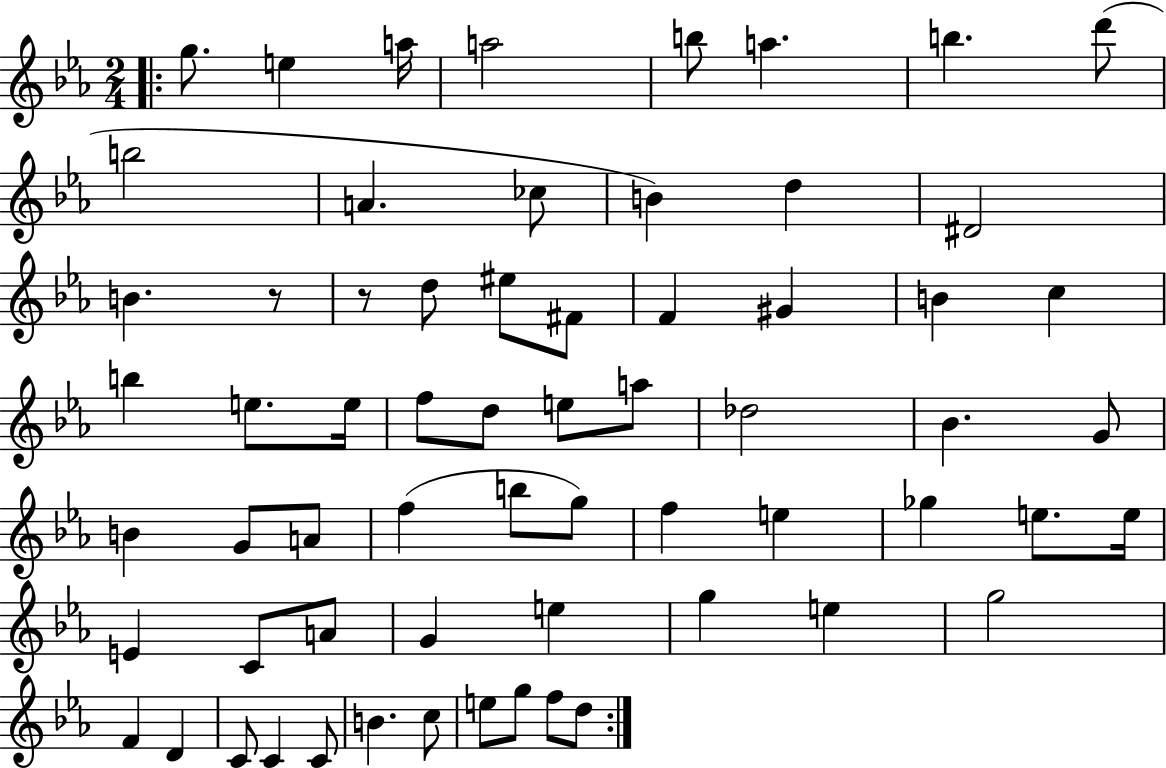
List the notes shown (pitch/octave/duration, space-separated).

G5/e. E5/q A5/s A5/h B5/e A5/q. B5/q. D6/e B5/h A4/q. Cb5/e B4/q D5/q D#4/h B4/q. R/e R/e D5/e E#5/e F#4/e F4/q G#4/q B4/q C5/q B5/q E5/e. E5/s F5/e D5/e E5/e A5/e Db5/h Bb4/q. G4/e B4/q G4/e A4/e F5/q B5/e G5/e F5/q E5/q Gb5/q E5/e. E5/s E4/q C4/e A4/e G4/q E5/q G5/q E5/q G5/h F4/q D4/q C4/e C4/q C4/e B4/q. C5/e E5/e G5/e F5/e D5/e